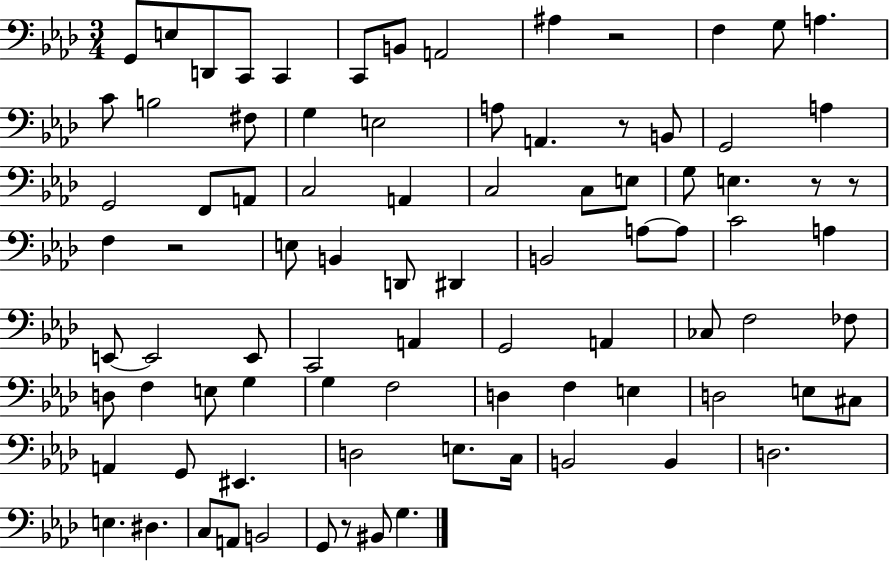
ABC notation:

X:1
T:
M:3/4
L:1/8
K:Ab clef=bass
G,, =E, =D,, C,, C,,2 | C,, =B,, =A,,4 | ^A,2 z4 | F,2 G, =A,3 |
C =B,4 ^F, | G,2 =E,4 | =A, =A,,3 z =B,, | G,,4 =A,2 |
G,,4 F,, =A,, | C,4 =A,,2 | C,4 C, =E, | G, =E,3 z z |
F,2 z4 | =E, =B,,2 =D,, ^D,,2 | =B,,4 =A,- =A, | C4 =A,2 |
=E,,- =E,,4 =E,, | C,,4 =A,,2 | G,,4 =A,,2 | _C, F,4 _F, |
=D, F,2 =E, G,2 | G,2 F,4 | =D,2 F,2 =E,2 | =D,4 =E, ^C, |
=A,,2 G,, ^E,,3 | =D,4 =E,3/2 C,/2 | =B,,4 =B,,2 | =D,6 |
=E,3 ^D,3 | C, =A,, =B,,4 | G,, z ^B,, G,3 |]